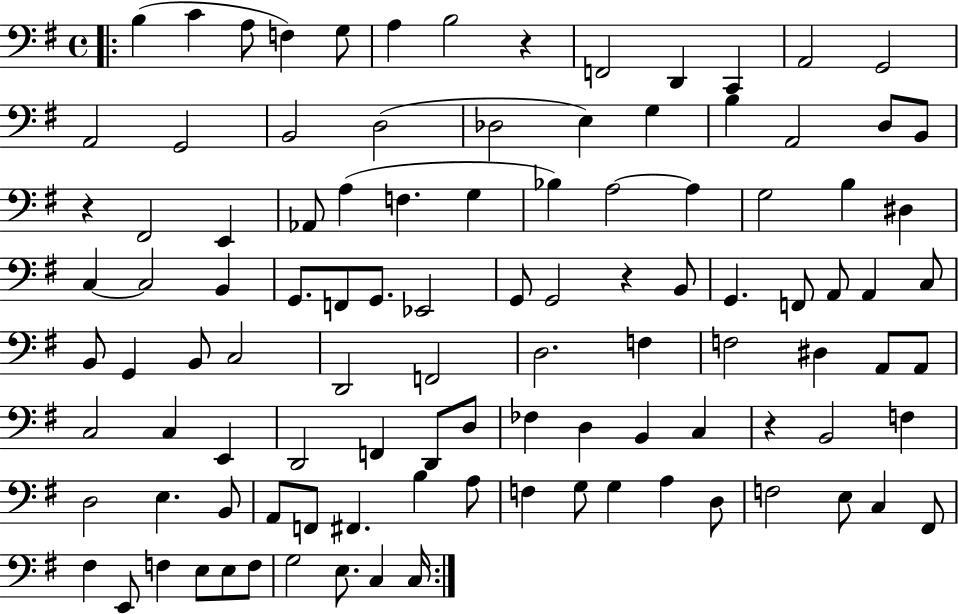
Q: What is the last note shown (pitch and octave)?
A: C3